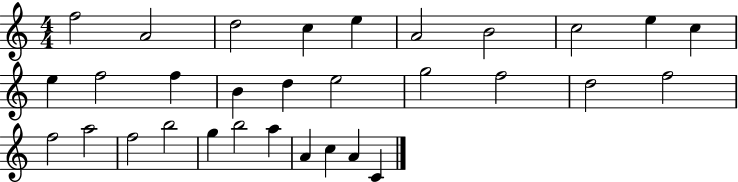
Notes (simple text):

F5/h A4/h D5/h C5/q E5/q A4/h B4/h C5/h E5/q C5/q E5/q F5/h F5/q B4/q D5/q E5/h G5/h F5/h D5/h F5/h F5/h A5/h F5/h B5/h G5/q B5/h A5/q A4/q C5/q A4/q C4/q